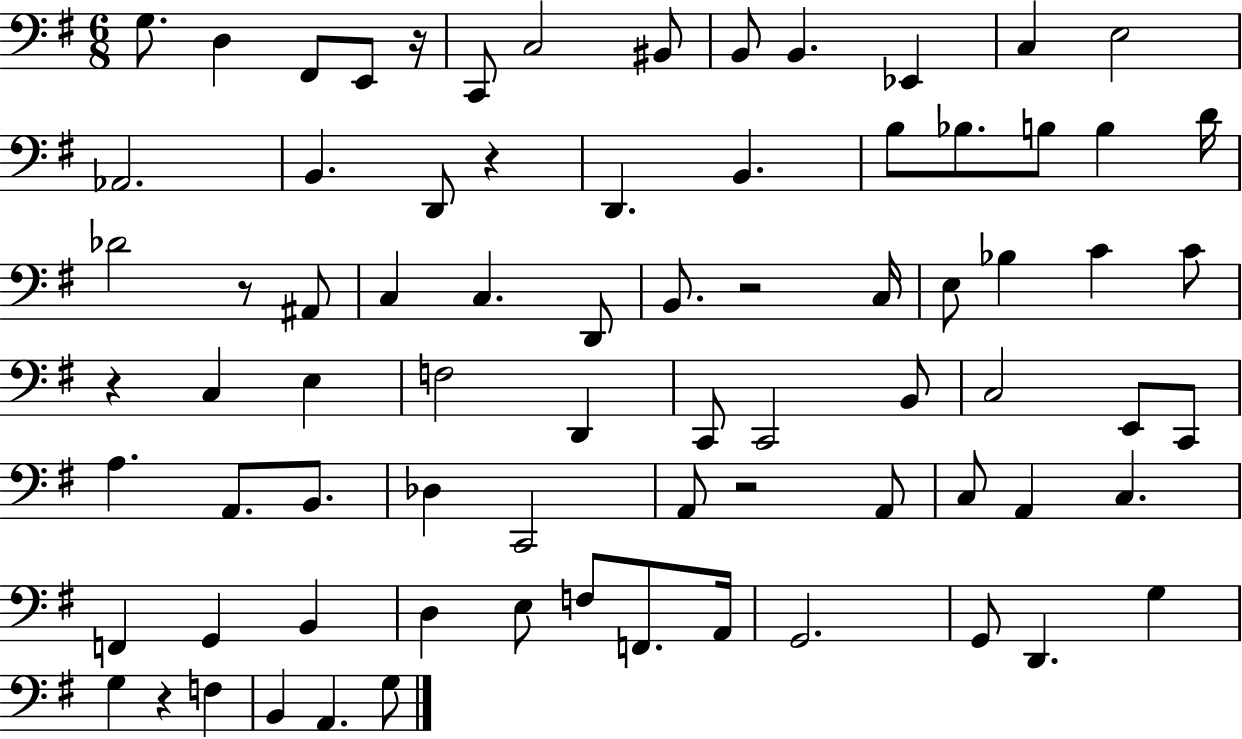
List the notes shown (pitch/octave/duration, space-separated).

G3/e. D3/q F#2/e E2/e R/s C2/e C3/h B#2/e B2/e B2/q. Eb2/q C3/q E3/h Ab2/h. B2/q. D2/e R/q D2/q. B2/q. B3/e Bb3/e. B3/e B3/q D4/s Db4/h R/e A#2/e C3/q C3/q. D2/e B2/e. R/h C3/s E3/e Bb3/q C4/q C4/e R/q C3/q E3/q F3/h D2/q C2/e C2/h B2/e C3/h E2/e C2/e A3/q. A2/e. B2/e. Db3/q C2/h A2/e R/h A2/e C3/e A2/q C3/q. F2/q G2/q B2/q D3/q E3/e F3/e F2/e. A2/s G2/h. G2/e D2/q. G3/q G3/q R/q F3/q B2/q A2/q. G3/e